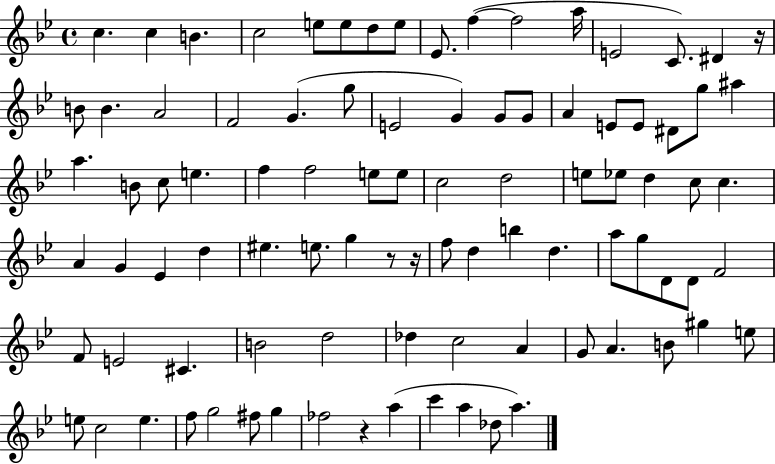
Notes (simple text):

C5/q. C5/q B4/q. C5/h E5/e E5/e D5/e E5/e Eb4/e. F5/q F5/h A5/s E4/h C4/e. D#4/q R/s B4/e B4/q. A4/h F4/h G4/q. G5/e E4/h G4/q G4/e G4/e A4/q E4/e E4/e D#4/e G5/e A#5/q A5/q. B4/e C5/e E5/q. F5/q F5/h E5/e E5/e C5/h D5/h E5/e Eb5/e D5/q C5/e C5/q. A4/q G4/q Eb4/q D5/q E#5/q. E5/e. G5/q R/e R/s F5/e D5/q B5/q D5/q. A5/e G5/e D4/e D4/e F4/h F4/e E4/h C#4/q. B4/h D5/h Db5/q C5/h A4/q G4/e A4/q. B4/e G#5/q E5/e E5/e C5/h E5/q. F5/e G5/h F#5/e G5/q Fb5/h R/q A5/q C6/q A5/q Db5/e A5/q.